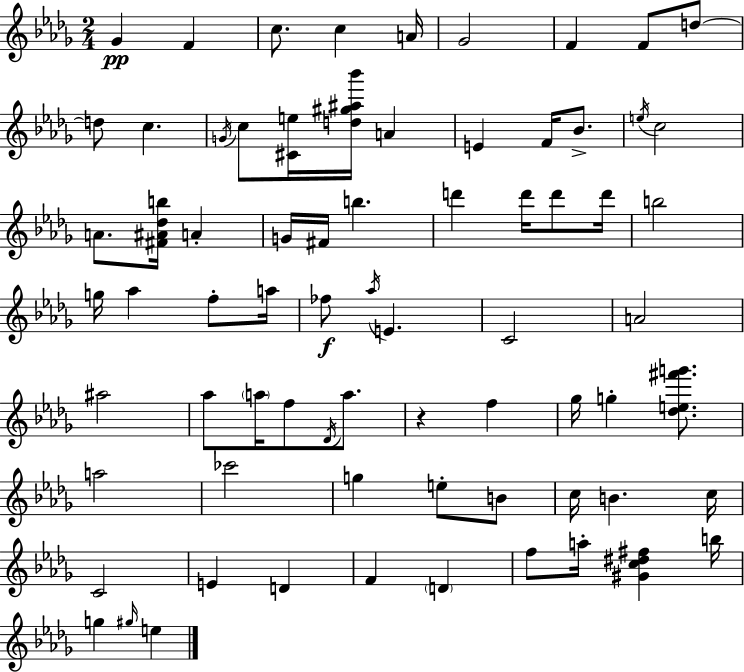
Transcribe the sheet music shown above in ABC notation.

X:1
T:
M:2/4
L:1/8
K:Bbm
!pp!G2 F2 | c3/2 c2 =A/2 | G4 | F2 F =d- |
=d c3 | {/=G/2} c [^C=e]/2 [=d^g^ab']/2 =A2 | =E2 F/2 !accent!B3/2 | {/=e/2} c4 |
=A3/2 [^F^Ad=b]/2 .=A2 | =G/2 ^F/2 =b3 | =d'2 =d'/2 =d' =d'/2 | =b4 |
=g/2 a2 .f =a/2 | !f!_f {/a/2} =E3 | C4 | =A4 |
^a4 | a =a/2 f {/D/2} =a3/2 | z2 f2 | g/2 .=g2 [d=e^f'=g']3/2 |
=a4 | _c'4 | =g2 .=e =B | c/2 =B3 c/2 |
C4 | =E2 =D2 | F2 =D2 | f .=a/2 [^Gc^d^f]2 =b/2 |
=g2 {^g/2} =e2 |]